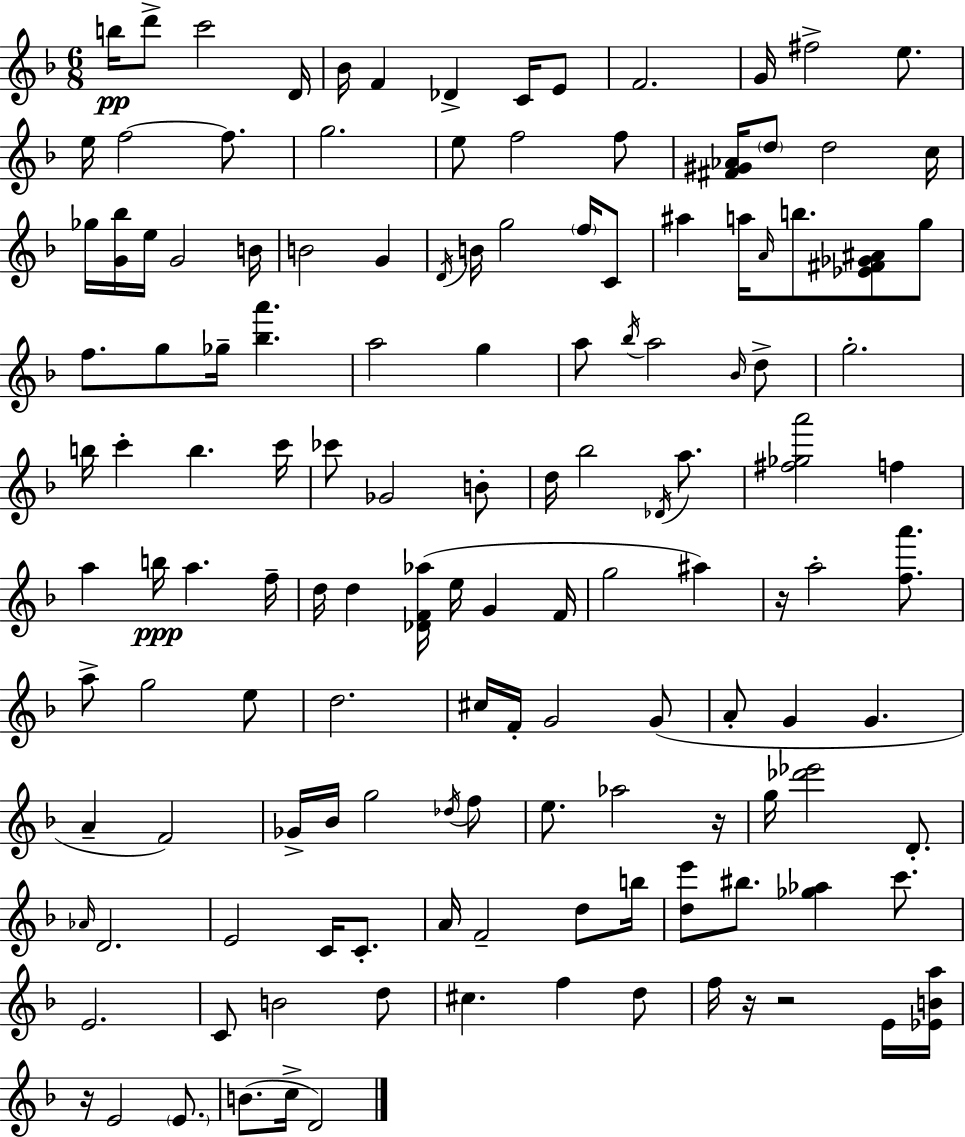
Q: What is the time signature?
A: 6/8